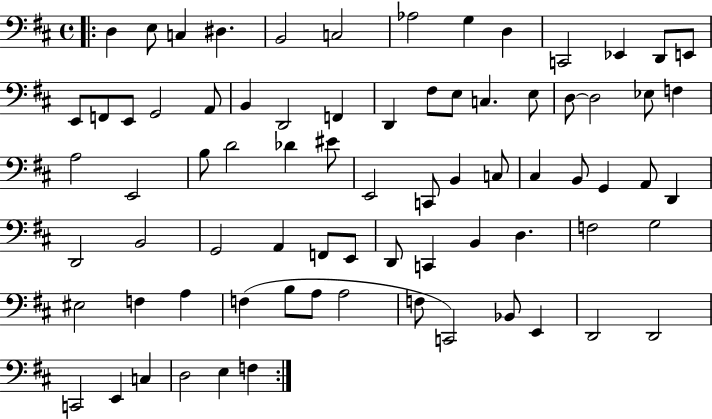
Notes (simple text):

D3/q E3/e C3/q D#3/q. B2/h C3/h Ab3/h G3/q D3/q C2/h Eb2/q D2/e E2/e E2/e F2/e E2/e G2/h A2/e B2/q D2/h F2/q D2/q F#3/e E3/e C3/q. E3/e D3/e D3/h Eb3/e F3/q A3/h E2/h B3/e D4/h Db4/q E#4/e E2/h C2/e B2/q C3/e C#3/q B2/e G2/q A2/e D2/q D2/h B2/h G2/h A2/q F2/e E2/e D2/e C2/q B2/q D3/q. F3/h G3/h E#3/h F3/q A3/q F3/q B3/e A3/e A3/h F3/e C2/h Bb2/e E2/q D2/h D2/h C2/h E2/q C3/q D3/h E3/q F3/q